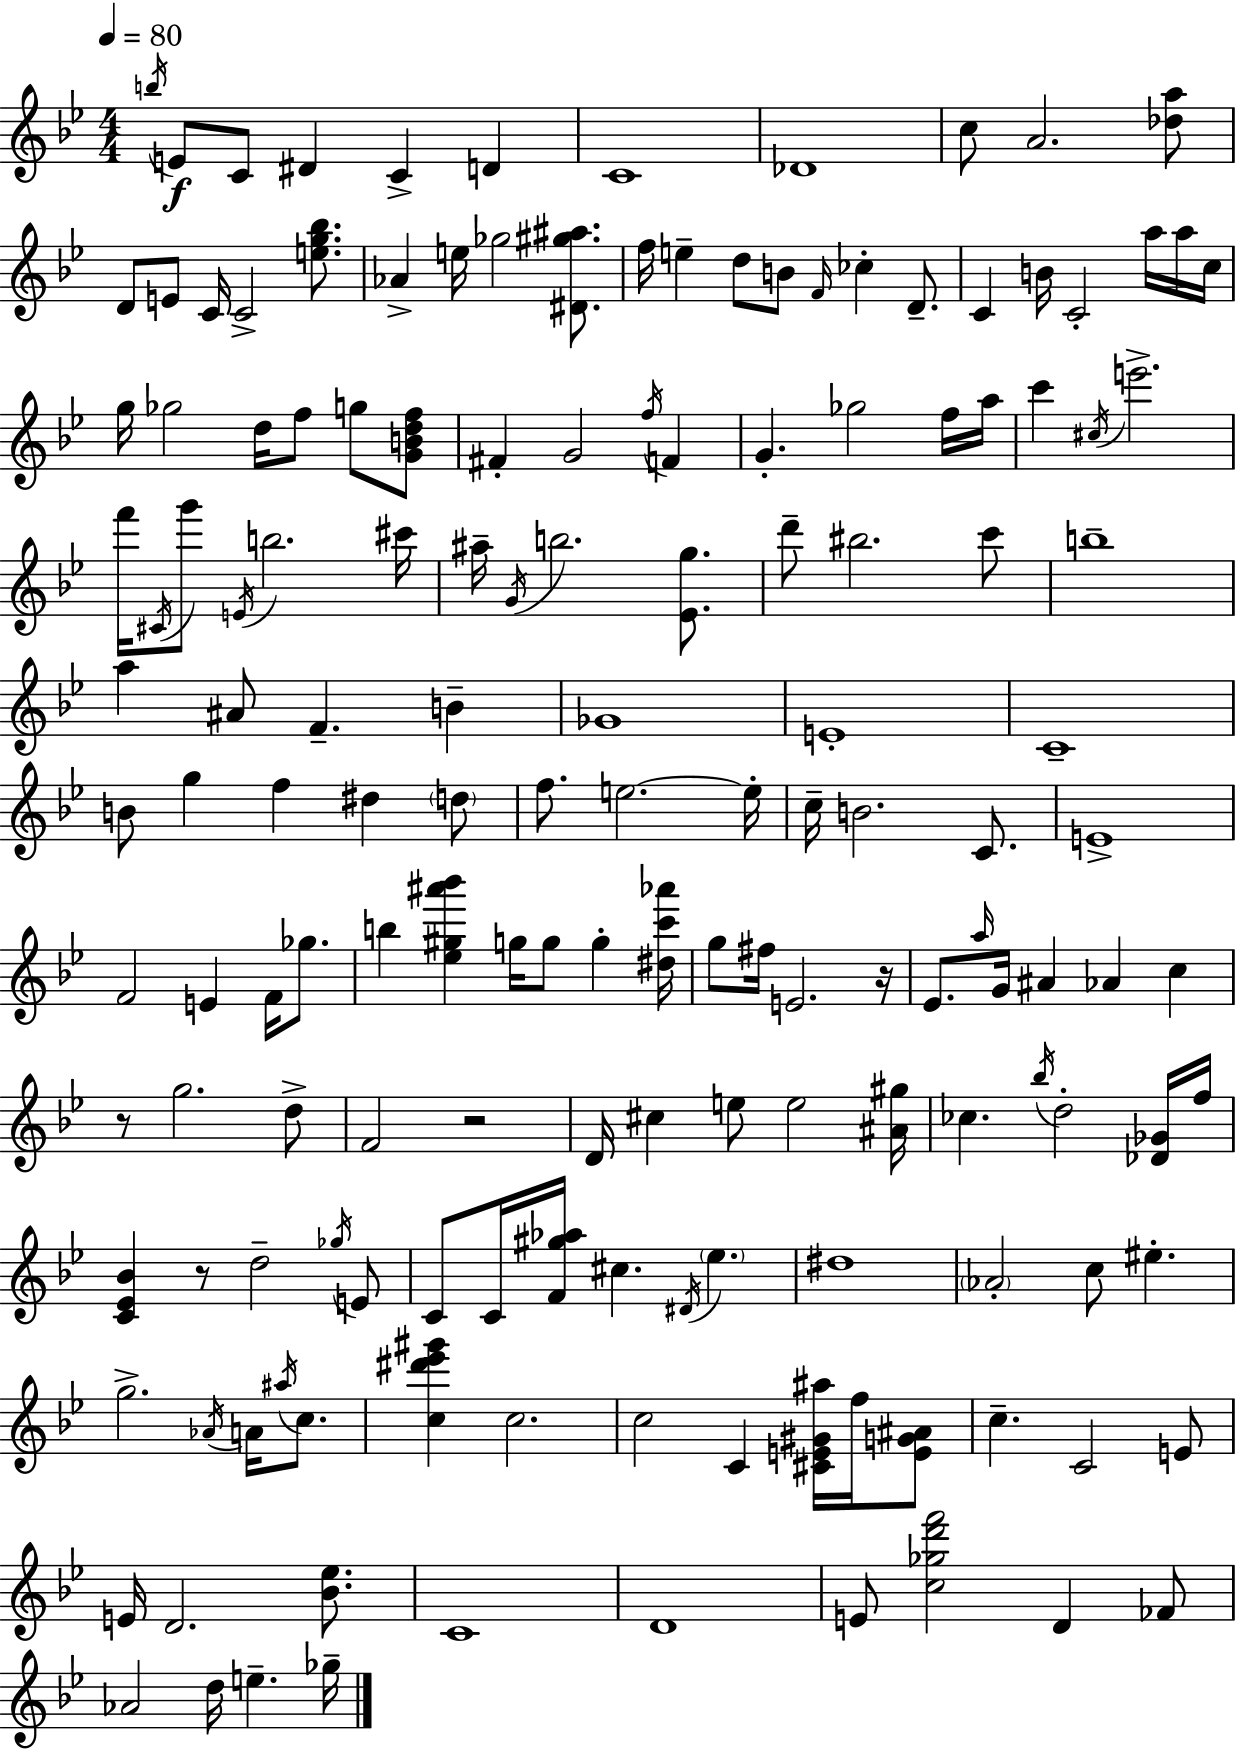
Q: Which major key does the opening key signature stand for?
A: Bb major